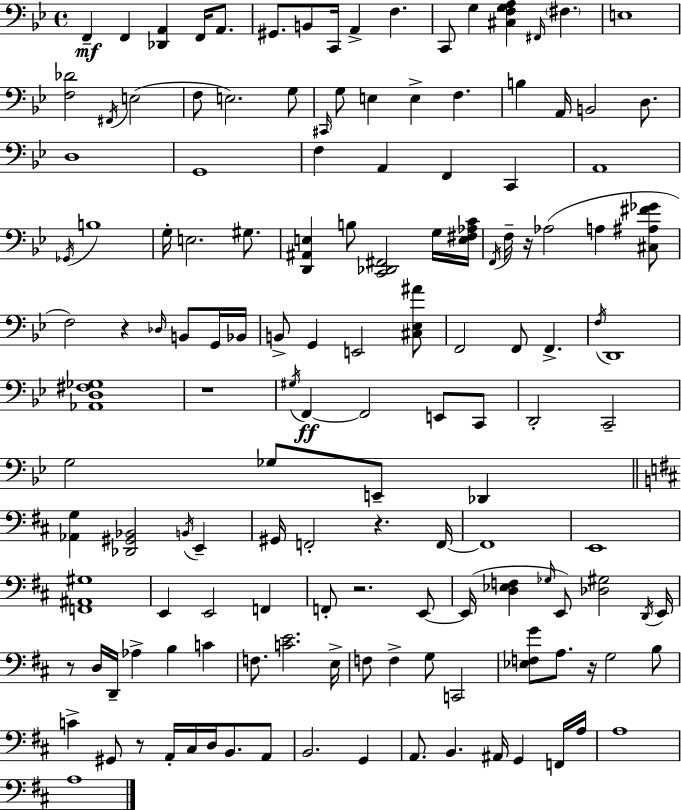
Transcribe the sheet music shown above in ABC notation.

X:1
T:
M:C
L:1/8
K:Gm clef=bass
!mf!!tenuto!F,,2 F,,2 [_D,,A,,]2 F,,/2 A,,3/2 | ^G,,3/2 =B,, C,,/2 !accent!A,,2 F,3 | C,, G,2 [^C,F,G,A,]2 {^F,,/2} ^F,3 | =E,8 |
[F,_D]4 {/^F,,/2} (=E,4 | F, =E,6) G, | {^C,,/2} G, =E,2 !accent!=E,2 F,3 | =B,2 A,,/2 =B,,4 D,3/2 |
D,8 | G,,8 | F,2 A,,2 F,,2 C,,2 | A,,8 |
{/_G,,/2} =B,8 | .G,/2 =E,6 ^G,3/2 | [D,,^A,,=E,]2 =B, [C,,_D,,^F,,]4 G,/2 [=E,^F,_A,C]/2 | {/F,,/2} !tenuto!F,/2 z/2 (_A,4 =A,2 [^C,^A,^F_G] |
F,4) z2 {_D,/2} =B,, G,,/2 _B,,/2 | !accent!=B,, G,,2 =E,,4 [^C,_E,^A] | F,,4 F,, !accent!F,,3 | {/F,/2} D,,8 |
[_A,,D,^F,_G,]8 | z8 | {/^G,/2} !ff!F,,2- F,,4 =E,, C,, | .D,,4 !tenuto!C,,4 |
G,4 _G, !tenuto!=E,, _D,,2 ||
K:D clef=bass
[_A,,G,]2 [_D,,^G,,_B,,]4 {/=B,,/2} !tenuto!E,,2 | ^G,,/2 .=F,,4 z3 =F,,/2- | =F,,8 | E,,8 |
[=F,,^A,,^G,]8 | E,,2 E,,4 =F,,2 | .=F,, z6 E,,- | (E,,/2 [D,_E,=F,]2 {_G,/2} =E,,) [_D,^G,]4 {/=D,,/2} =E,,/2 |
z D,/2 !tenuto!D,,/2 !accent!_A,2 B,2 =C2 | =F,3/2 [=CE]6 !accent!E,/2 | =F, !accent!=F,2 G, =C,,4 | [_E,=F,G] A,3/2 z/2 G,4 B, |
!accent!=C2 ^G,, z .A,,/2 ^C,/2 D,/2 B,,3/2 A,, | B,,6 G,,2 | A,,3/2 B,,3 ^A,,/2 G,,2 =F,,/2 =A,/2 | A,8 |
A,8 |]